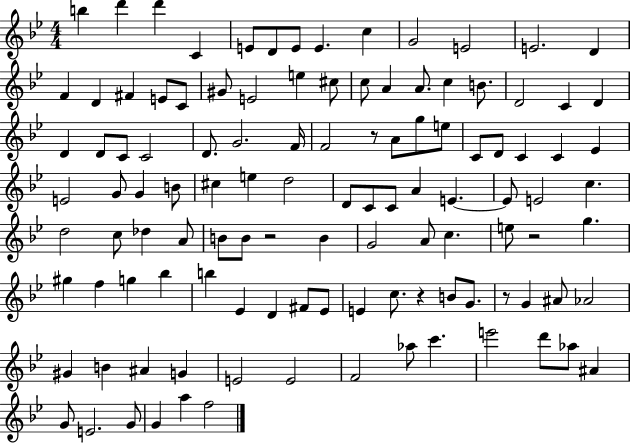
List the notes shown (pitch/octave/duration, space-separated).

B5/q D6/q D6/q C4/q E4/e D4/e E4/e E4/q. C5/q G4/h E4/h E4/h. D4/q F4/q D4/q F#4/q E4/e C4/e G#4/e E4/h E5/q C#5/e C5/e A4/q A4/e. C5/q B4/e. D4/h C4/q D4/q D4/q D4/e C4/e C4/h D4/e. G4/h. F4/s F4/h R/e A4/e G5/e E5/e C4/e D4/e C4/q C4/q Eb4/q E4/h G4/e G4/q B4/e C#5/q E5/q D5/h D4/e C4/e C4/e A4/q E4/q. E4/e E4/h C5/q. D5/h C5/e Db5/q A4/e B4/e B4/e R/h B4/q G4/h A4/e C5/q. E5/e R/h G5/q. G#5/q F5/q G5/q Bb5/q B5/q Eb4/q D4/q F#4/e Eb4/e E4/q C5/e. R/q B4/e G4/e. R/e G4/q A#4/e Ab4/h G#4/q B4/q A#4/q G4/q E4/h E4/h F4/h Ab5/e C6/q. E6/h D6/e Ab5/e A#4/q G4/e E4/h. G4/e G4/q A5/q F5/h